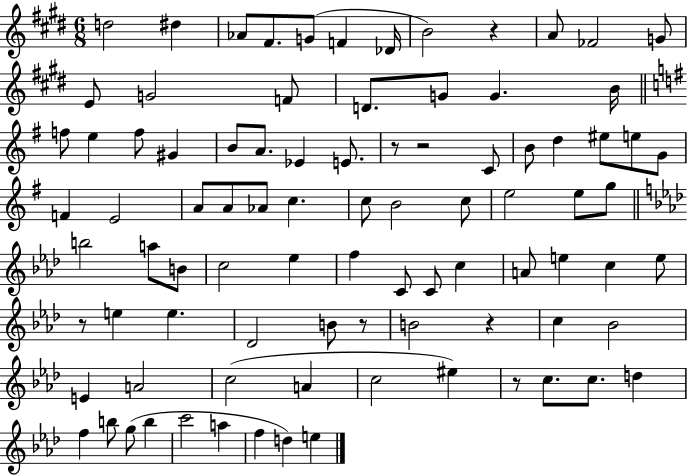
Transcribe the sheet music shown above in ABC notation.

X:1
T:
M:6/8
L:1/8
K:E
=d4 ^d2 | _A F3/2 (=G =F2 _D/2 | B4) z2 | A _F4 =G |
E =G4 =F | =D3/2 =G =G3 B/2 ||
K:G
=f e2 =f ^G2 | B A3/2 _E2 =E3/2 | z z4 C | B d2 ^e =e G |
=F2 E4 | A A _A c3 | c B4 c | e4 e g ||
K:Fm
=b4 =a =B | c4 e2 | f2 C C c2 | =A =e2 c2 =e |
z =e2 =e3 | D4 =B z | =B4 z2 | c2 B4 |
=E2 =A4 | (c4 =A2 | c4 ^e2) | z c3/2 c3/2 =d2 |
f2 =b (g =b2 | c'4 =a2 | f2 =d2) =e2 |]